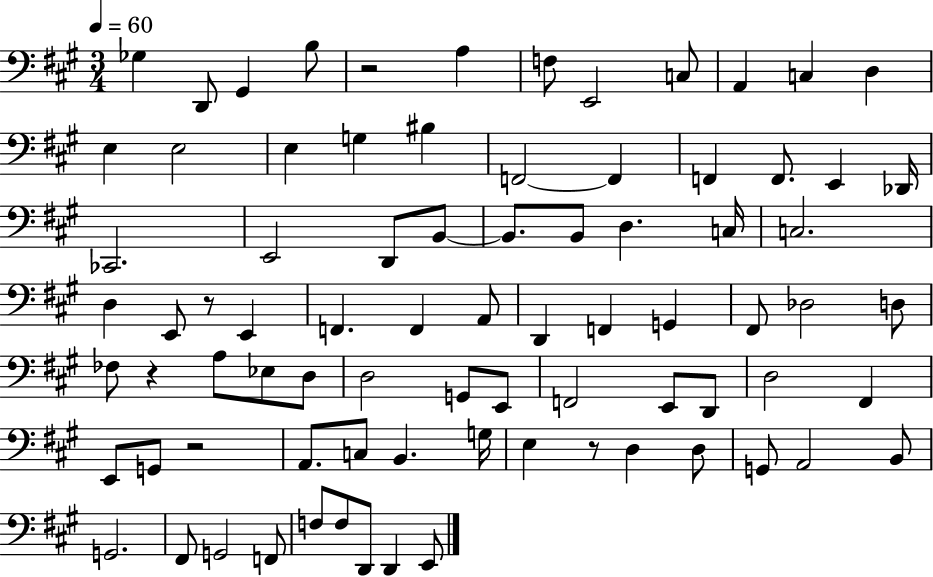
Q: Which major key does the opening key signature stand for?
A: A major